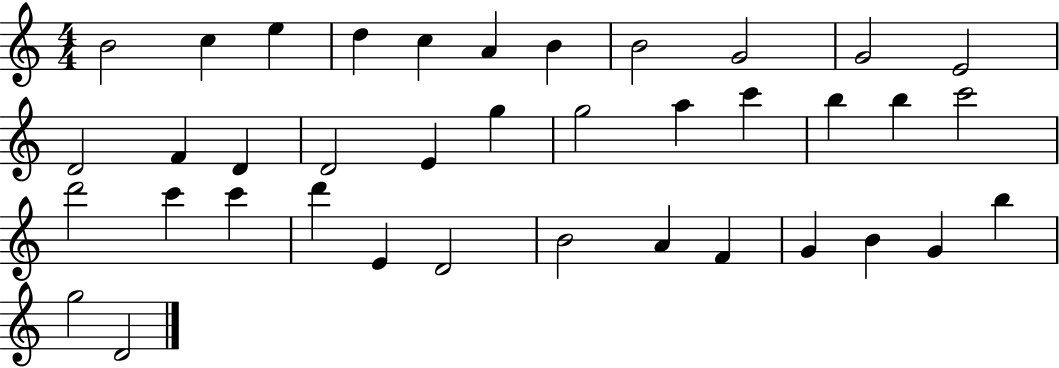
B4/h C5/q E5/q D5/q C5/q A4/q B4/q B4/h G4/h G4/h E4/h D4/h F4/q D4/q D4/h E4/q G5/q G5/h A5/q C6/q B5/q B5/q C6/h D6/h C6/q C6/q D6/q E4/q D4/h B4/h A4/q F4/q G4/q B4/q G4/q B5/q G5/h D4/h